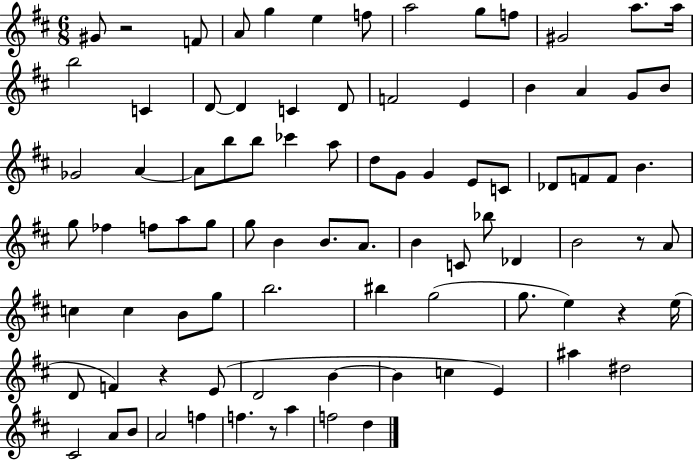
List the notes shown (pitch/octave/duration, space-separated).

G#4/e R/h F4/e A4/e G5/q E5/q F5/e A5/h G5/e F5/e G#4/h A5/e. A5/s B5/h C4/q D4/e D4/q C4/q D4/e F4/h E4/q B4/q A4/q G4/e B4/e Gb4/h A4/q A4/e B5/e B5/e Cb6/q A5/e D5/e G4/e G4/q E4/e C4/e Db4/e F4/e F4/e B4/q. G5/e Fb5/q F5/e A5/e G5/e G5/e B4/q B4/e. A4/e. B4/q C4/e Bb5/e Db4/q B4/h R/e A4/e C5/q C5/q B4/e G5/e B5/h. B#5/q G5/h G5/e. E5/q R/q E5/s D4/e F4/q R/q E4/e D4/h B4/q B4/q C5/q E4/q A#5/q D#5/h C#4/h A4/e B4/e A4/h F5/q F5/q. R/e A5/q F5/h D5/q